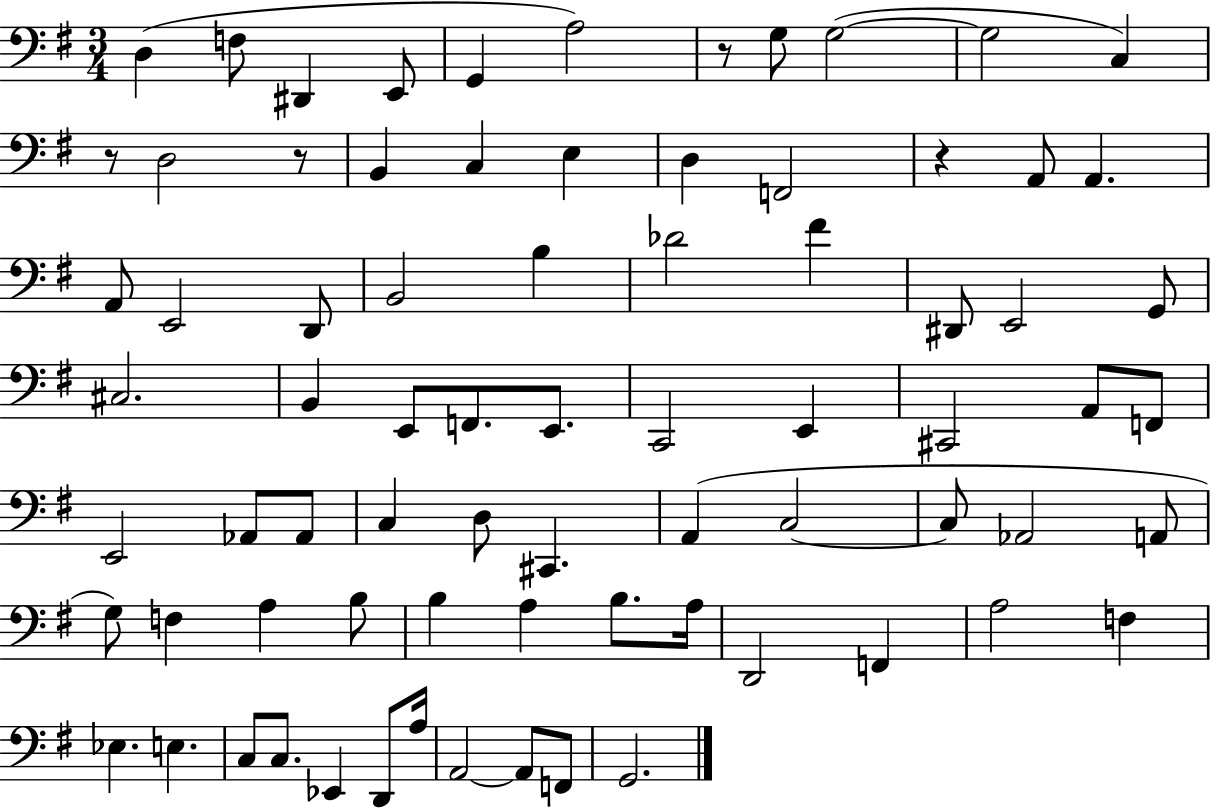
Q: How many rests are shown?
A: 4